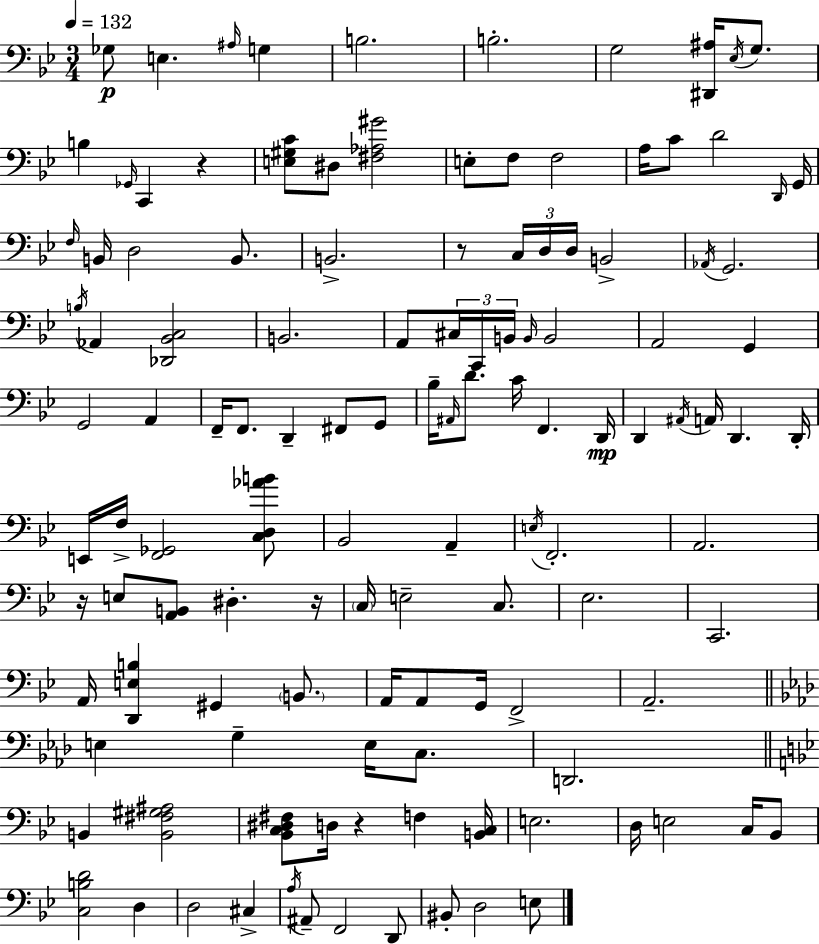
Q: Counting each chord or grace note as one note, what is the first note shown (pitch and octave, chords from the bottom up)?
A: Gb3